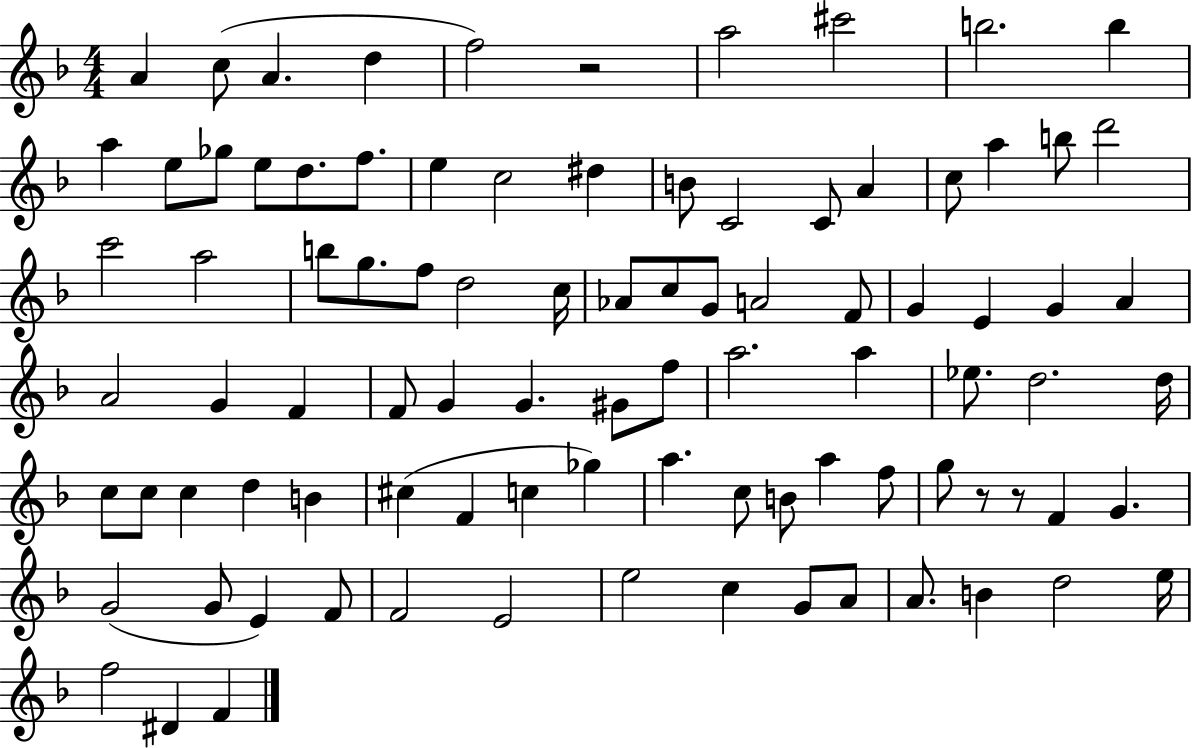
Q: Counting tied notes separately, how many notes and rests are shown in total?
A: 92